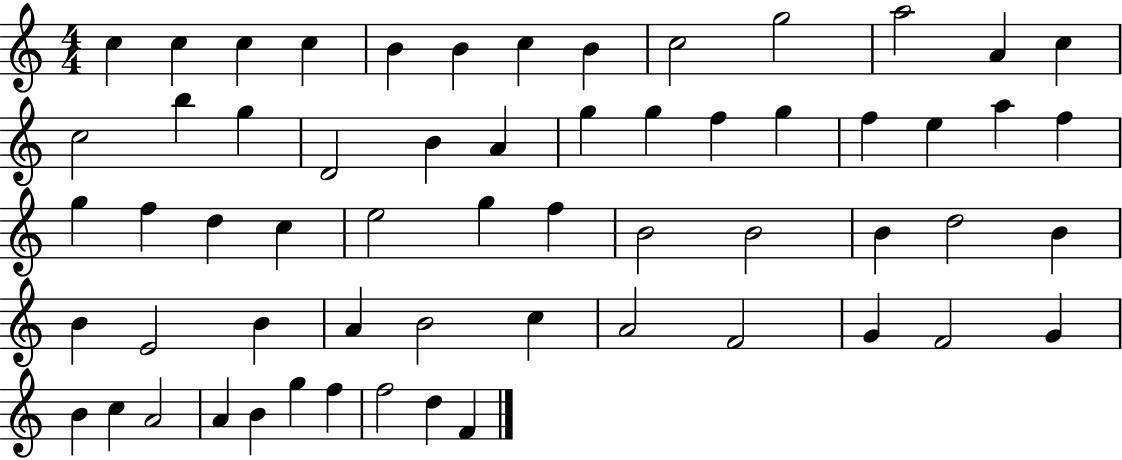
{
  \clef treble
  \numericTimeSignature
  \time 4/4
  \key c \major
  c''4 c''4 c''4 c''4 | b'4 b'4 c''4 b'4 | c''2 g''2 | a''2 a'4 c''4 | \break c''2 b''4 g''4 | d'2 b'4 a'4 | g''4 g''4 f''4 g''4 | f''4 e''4 a''4 f''4 | \break g''4 f''4 d''4 c''4 | e''2 g''4 f''4 | b'2 b'2 | b'4 d''2 b'4 | \break b'4 e'2 b'4 | a'4 b'2 c''4 | a'2 f'2 | g'4 f'2 g'4 | \break b'4 c''4 a'2 | a'4 b'4 g''4 f''4 | f''2 d''4 f'4 | \bar "|."
}